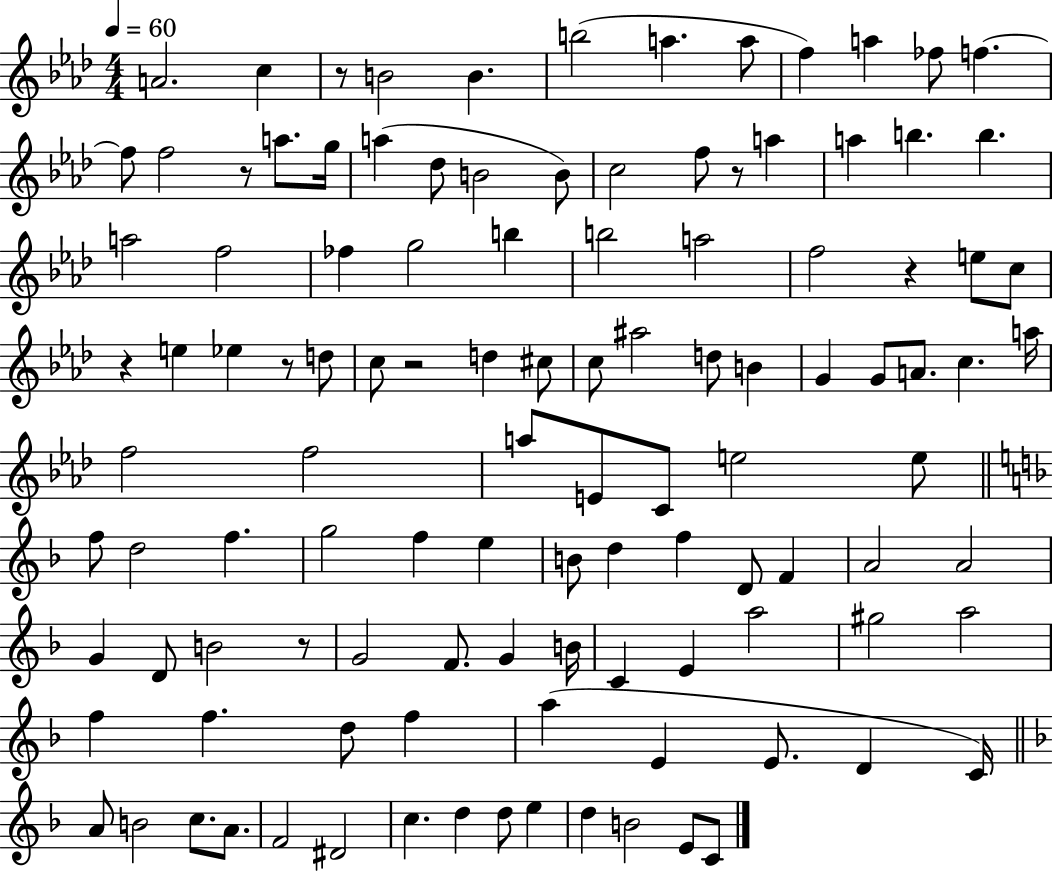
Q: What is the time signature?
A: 4/4